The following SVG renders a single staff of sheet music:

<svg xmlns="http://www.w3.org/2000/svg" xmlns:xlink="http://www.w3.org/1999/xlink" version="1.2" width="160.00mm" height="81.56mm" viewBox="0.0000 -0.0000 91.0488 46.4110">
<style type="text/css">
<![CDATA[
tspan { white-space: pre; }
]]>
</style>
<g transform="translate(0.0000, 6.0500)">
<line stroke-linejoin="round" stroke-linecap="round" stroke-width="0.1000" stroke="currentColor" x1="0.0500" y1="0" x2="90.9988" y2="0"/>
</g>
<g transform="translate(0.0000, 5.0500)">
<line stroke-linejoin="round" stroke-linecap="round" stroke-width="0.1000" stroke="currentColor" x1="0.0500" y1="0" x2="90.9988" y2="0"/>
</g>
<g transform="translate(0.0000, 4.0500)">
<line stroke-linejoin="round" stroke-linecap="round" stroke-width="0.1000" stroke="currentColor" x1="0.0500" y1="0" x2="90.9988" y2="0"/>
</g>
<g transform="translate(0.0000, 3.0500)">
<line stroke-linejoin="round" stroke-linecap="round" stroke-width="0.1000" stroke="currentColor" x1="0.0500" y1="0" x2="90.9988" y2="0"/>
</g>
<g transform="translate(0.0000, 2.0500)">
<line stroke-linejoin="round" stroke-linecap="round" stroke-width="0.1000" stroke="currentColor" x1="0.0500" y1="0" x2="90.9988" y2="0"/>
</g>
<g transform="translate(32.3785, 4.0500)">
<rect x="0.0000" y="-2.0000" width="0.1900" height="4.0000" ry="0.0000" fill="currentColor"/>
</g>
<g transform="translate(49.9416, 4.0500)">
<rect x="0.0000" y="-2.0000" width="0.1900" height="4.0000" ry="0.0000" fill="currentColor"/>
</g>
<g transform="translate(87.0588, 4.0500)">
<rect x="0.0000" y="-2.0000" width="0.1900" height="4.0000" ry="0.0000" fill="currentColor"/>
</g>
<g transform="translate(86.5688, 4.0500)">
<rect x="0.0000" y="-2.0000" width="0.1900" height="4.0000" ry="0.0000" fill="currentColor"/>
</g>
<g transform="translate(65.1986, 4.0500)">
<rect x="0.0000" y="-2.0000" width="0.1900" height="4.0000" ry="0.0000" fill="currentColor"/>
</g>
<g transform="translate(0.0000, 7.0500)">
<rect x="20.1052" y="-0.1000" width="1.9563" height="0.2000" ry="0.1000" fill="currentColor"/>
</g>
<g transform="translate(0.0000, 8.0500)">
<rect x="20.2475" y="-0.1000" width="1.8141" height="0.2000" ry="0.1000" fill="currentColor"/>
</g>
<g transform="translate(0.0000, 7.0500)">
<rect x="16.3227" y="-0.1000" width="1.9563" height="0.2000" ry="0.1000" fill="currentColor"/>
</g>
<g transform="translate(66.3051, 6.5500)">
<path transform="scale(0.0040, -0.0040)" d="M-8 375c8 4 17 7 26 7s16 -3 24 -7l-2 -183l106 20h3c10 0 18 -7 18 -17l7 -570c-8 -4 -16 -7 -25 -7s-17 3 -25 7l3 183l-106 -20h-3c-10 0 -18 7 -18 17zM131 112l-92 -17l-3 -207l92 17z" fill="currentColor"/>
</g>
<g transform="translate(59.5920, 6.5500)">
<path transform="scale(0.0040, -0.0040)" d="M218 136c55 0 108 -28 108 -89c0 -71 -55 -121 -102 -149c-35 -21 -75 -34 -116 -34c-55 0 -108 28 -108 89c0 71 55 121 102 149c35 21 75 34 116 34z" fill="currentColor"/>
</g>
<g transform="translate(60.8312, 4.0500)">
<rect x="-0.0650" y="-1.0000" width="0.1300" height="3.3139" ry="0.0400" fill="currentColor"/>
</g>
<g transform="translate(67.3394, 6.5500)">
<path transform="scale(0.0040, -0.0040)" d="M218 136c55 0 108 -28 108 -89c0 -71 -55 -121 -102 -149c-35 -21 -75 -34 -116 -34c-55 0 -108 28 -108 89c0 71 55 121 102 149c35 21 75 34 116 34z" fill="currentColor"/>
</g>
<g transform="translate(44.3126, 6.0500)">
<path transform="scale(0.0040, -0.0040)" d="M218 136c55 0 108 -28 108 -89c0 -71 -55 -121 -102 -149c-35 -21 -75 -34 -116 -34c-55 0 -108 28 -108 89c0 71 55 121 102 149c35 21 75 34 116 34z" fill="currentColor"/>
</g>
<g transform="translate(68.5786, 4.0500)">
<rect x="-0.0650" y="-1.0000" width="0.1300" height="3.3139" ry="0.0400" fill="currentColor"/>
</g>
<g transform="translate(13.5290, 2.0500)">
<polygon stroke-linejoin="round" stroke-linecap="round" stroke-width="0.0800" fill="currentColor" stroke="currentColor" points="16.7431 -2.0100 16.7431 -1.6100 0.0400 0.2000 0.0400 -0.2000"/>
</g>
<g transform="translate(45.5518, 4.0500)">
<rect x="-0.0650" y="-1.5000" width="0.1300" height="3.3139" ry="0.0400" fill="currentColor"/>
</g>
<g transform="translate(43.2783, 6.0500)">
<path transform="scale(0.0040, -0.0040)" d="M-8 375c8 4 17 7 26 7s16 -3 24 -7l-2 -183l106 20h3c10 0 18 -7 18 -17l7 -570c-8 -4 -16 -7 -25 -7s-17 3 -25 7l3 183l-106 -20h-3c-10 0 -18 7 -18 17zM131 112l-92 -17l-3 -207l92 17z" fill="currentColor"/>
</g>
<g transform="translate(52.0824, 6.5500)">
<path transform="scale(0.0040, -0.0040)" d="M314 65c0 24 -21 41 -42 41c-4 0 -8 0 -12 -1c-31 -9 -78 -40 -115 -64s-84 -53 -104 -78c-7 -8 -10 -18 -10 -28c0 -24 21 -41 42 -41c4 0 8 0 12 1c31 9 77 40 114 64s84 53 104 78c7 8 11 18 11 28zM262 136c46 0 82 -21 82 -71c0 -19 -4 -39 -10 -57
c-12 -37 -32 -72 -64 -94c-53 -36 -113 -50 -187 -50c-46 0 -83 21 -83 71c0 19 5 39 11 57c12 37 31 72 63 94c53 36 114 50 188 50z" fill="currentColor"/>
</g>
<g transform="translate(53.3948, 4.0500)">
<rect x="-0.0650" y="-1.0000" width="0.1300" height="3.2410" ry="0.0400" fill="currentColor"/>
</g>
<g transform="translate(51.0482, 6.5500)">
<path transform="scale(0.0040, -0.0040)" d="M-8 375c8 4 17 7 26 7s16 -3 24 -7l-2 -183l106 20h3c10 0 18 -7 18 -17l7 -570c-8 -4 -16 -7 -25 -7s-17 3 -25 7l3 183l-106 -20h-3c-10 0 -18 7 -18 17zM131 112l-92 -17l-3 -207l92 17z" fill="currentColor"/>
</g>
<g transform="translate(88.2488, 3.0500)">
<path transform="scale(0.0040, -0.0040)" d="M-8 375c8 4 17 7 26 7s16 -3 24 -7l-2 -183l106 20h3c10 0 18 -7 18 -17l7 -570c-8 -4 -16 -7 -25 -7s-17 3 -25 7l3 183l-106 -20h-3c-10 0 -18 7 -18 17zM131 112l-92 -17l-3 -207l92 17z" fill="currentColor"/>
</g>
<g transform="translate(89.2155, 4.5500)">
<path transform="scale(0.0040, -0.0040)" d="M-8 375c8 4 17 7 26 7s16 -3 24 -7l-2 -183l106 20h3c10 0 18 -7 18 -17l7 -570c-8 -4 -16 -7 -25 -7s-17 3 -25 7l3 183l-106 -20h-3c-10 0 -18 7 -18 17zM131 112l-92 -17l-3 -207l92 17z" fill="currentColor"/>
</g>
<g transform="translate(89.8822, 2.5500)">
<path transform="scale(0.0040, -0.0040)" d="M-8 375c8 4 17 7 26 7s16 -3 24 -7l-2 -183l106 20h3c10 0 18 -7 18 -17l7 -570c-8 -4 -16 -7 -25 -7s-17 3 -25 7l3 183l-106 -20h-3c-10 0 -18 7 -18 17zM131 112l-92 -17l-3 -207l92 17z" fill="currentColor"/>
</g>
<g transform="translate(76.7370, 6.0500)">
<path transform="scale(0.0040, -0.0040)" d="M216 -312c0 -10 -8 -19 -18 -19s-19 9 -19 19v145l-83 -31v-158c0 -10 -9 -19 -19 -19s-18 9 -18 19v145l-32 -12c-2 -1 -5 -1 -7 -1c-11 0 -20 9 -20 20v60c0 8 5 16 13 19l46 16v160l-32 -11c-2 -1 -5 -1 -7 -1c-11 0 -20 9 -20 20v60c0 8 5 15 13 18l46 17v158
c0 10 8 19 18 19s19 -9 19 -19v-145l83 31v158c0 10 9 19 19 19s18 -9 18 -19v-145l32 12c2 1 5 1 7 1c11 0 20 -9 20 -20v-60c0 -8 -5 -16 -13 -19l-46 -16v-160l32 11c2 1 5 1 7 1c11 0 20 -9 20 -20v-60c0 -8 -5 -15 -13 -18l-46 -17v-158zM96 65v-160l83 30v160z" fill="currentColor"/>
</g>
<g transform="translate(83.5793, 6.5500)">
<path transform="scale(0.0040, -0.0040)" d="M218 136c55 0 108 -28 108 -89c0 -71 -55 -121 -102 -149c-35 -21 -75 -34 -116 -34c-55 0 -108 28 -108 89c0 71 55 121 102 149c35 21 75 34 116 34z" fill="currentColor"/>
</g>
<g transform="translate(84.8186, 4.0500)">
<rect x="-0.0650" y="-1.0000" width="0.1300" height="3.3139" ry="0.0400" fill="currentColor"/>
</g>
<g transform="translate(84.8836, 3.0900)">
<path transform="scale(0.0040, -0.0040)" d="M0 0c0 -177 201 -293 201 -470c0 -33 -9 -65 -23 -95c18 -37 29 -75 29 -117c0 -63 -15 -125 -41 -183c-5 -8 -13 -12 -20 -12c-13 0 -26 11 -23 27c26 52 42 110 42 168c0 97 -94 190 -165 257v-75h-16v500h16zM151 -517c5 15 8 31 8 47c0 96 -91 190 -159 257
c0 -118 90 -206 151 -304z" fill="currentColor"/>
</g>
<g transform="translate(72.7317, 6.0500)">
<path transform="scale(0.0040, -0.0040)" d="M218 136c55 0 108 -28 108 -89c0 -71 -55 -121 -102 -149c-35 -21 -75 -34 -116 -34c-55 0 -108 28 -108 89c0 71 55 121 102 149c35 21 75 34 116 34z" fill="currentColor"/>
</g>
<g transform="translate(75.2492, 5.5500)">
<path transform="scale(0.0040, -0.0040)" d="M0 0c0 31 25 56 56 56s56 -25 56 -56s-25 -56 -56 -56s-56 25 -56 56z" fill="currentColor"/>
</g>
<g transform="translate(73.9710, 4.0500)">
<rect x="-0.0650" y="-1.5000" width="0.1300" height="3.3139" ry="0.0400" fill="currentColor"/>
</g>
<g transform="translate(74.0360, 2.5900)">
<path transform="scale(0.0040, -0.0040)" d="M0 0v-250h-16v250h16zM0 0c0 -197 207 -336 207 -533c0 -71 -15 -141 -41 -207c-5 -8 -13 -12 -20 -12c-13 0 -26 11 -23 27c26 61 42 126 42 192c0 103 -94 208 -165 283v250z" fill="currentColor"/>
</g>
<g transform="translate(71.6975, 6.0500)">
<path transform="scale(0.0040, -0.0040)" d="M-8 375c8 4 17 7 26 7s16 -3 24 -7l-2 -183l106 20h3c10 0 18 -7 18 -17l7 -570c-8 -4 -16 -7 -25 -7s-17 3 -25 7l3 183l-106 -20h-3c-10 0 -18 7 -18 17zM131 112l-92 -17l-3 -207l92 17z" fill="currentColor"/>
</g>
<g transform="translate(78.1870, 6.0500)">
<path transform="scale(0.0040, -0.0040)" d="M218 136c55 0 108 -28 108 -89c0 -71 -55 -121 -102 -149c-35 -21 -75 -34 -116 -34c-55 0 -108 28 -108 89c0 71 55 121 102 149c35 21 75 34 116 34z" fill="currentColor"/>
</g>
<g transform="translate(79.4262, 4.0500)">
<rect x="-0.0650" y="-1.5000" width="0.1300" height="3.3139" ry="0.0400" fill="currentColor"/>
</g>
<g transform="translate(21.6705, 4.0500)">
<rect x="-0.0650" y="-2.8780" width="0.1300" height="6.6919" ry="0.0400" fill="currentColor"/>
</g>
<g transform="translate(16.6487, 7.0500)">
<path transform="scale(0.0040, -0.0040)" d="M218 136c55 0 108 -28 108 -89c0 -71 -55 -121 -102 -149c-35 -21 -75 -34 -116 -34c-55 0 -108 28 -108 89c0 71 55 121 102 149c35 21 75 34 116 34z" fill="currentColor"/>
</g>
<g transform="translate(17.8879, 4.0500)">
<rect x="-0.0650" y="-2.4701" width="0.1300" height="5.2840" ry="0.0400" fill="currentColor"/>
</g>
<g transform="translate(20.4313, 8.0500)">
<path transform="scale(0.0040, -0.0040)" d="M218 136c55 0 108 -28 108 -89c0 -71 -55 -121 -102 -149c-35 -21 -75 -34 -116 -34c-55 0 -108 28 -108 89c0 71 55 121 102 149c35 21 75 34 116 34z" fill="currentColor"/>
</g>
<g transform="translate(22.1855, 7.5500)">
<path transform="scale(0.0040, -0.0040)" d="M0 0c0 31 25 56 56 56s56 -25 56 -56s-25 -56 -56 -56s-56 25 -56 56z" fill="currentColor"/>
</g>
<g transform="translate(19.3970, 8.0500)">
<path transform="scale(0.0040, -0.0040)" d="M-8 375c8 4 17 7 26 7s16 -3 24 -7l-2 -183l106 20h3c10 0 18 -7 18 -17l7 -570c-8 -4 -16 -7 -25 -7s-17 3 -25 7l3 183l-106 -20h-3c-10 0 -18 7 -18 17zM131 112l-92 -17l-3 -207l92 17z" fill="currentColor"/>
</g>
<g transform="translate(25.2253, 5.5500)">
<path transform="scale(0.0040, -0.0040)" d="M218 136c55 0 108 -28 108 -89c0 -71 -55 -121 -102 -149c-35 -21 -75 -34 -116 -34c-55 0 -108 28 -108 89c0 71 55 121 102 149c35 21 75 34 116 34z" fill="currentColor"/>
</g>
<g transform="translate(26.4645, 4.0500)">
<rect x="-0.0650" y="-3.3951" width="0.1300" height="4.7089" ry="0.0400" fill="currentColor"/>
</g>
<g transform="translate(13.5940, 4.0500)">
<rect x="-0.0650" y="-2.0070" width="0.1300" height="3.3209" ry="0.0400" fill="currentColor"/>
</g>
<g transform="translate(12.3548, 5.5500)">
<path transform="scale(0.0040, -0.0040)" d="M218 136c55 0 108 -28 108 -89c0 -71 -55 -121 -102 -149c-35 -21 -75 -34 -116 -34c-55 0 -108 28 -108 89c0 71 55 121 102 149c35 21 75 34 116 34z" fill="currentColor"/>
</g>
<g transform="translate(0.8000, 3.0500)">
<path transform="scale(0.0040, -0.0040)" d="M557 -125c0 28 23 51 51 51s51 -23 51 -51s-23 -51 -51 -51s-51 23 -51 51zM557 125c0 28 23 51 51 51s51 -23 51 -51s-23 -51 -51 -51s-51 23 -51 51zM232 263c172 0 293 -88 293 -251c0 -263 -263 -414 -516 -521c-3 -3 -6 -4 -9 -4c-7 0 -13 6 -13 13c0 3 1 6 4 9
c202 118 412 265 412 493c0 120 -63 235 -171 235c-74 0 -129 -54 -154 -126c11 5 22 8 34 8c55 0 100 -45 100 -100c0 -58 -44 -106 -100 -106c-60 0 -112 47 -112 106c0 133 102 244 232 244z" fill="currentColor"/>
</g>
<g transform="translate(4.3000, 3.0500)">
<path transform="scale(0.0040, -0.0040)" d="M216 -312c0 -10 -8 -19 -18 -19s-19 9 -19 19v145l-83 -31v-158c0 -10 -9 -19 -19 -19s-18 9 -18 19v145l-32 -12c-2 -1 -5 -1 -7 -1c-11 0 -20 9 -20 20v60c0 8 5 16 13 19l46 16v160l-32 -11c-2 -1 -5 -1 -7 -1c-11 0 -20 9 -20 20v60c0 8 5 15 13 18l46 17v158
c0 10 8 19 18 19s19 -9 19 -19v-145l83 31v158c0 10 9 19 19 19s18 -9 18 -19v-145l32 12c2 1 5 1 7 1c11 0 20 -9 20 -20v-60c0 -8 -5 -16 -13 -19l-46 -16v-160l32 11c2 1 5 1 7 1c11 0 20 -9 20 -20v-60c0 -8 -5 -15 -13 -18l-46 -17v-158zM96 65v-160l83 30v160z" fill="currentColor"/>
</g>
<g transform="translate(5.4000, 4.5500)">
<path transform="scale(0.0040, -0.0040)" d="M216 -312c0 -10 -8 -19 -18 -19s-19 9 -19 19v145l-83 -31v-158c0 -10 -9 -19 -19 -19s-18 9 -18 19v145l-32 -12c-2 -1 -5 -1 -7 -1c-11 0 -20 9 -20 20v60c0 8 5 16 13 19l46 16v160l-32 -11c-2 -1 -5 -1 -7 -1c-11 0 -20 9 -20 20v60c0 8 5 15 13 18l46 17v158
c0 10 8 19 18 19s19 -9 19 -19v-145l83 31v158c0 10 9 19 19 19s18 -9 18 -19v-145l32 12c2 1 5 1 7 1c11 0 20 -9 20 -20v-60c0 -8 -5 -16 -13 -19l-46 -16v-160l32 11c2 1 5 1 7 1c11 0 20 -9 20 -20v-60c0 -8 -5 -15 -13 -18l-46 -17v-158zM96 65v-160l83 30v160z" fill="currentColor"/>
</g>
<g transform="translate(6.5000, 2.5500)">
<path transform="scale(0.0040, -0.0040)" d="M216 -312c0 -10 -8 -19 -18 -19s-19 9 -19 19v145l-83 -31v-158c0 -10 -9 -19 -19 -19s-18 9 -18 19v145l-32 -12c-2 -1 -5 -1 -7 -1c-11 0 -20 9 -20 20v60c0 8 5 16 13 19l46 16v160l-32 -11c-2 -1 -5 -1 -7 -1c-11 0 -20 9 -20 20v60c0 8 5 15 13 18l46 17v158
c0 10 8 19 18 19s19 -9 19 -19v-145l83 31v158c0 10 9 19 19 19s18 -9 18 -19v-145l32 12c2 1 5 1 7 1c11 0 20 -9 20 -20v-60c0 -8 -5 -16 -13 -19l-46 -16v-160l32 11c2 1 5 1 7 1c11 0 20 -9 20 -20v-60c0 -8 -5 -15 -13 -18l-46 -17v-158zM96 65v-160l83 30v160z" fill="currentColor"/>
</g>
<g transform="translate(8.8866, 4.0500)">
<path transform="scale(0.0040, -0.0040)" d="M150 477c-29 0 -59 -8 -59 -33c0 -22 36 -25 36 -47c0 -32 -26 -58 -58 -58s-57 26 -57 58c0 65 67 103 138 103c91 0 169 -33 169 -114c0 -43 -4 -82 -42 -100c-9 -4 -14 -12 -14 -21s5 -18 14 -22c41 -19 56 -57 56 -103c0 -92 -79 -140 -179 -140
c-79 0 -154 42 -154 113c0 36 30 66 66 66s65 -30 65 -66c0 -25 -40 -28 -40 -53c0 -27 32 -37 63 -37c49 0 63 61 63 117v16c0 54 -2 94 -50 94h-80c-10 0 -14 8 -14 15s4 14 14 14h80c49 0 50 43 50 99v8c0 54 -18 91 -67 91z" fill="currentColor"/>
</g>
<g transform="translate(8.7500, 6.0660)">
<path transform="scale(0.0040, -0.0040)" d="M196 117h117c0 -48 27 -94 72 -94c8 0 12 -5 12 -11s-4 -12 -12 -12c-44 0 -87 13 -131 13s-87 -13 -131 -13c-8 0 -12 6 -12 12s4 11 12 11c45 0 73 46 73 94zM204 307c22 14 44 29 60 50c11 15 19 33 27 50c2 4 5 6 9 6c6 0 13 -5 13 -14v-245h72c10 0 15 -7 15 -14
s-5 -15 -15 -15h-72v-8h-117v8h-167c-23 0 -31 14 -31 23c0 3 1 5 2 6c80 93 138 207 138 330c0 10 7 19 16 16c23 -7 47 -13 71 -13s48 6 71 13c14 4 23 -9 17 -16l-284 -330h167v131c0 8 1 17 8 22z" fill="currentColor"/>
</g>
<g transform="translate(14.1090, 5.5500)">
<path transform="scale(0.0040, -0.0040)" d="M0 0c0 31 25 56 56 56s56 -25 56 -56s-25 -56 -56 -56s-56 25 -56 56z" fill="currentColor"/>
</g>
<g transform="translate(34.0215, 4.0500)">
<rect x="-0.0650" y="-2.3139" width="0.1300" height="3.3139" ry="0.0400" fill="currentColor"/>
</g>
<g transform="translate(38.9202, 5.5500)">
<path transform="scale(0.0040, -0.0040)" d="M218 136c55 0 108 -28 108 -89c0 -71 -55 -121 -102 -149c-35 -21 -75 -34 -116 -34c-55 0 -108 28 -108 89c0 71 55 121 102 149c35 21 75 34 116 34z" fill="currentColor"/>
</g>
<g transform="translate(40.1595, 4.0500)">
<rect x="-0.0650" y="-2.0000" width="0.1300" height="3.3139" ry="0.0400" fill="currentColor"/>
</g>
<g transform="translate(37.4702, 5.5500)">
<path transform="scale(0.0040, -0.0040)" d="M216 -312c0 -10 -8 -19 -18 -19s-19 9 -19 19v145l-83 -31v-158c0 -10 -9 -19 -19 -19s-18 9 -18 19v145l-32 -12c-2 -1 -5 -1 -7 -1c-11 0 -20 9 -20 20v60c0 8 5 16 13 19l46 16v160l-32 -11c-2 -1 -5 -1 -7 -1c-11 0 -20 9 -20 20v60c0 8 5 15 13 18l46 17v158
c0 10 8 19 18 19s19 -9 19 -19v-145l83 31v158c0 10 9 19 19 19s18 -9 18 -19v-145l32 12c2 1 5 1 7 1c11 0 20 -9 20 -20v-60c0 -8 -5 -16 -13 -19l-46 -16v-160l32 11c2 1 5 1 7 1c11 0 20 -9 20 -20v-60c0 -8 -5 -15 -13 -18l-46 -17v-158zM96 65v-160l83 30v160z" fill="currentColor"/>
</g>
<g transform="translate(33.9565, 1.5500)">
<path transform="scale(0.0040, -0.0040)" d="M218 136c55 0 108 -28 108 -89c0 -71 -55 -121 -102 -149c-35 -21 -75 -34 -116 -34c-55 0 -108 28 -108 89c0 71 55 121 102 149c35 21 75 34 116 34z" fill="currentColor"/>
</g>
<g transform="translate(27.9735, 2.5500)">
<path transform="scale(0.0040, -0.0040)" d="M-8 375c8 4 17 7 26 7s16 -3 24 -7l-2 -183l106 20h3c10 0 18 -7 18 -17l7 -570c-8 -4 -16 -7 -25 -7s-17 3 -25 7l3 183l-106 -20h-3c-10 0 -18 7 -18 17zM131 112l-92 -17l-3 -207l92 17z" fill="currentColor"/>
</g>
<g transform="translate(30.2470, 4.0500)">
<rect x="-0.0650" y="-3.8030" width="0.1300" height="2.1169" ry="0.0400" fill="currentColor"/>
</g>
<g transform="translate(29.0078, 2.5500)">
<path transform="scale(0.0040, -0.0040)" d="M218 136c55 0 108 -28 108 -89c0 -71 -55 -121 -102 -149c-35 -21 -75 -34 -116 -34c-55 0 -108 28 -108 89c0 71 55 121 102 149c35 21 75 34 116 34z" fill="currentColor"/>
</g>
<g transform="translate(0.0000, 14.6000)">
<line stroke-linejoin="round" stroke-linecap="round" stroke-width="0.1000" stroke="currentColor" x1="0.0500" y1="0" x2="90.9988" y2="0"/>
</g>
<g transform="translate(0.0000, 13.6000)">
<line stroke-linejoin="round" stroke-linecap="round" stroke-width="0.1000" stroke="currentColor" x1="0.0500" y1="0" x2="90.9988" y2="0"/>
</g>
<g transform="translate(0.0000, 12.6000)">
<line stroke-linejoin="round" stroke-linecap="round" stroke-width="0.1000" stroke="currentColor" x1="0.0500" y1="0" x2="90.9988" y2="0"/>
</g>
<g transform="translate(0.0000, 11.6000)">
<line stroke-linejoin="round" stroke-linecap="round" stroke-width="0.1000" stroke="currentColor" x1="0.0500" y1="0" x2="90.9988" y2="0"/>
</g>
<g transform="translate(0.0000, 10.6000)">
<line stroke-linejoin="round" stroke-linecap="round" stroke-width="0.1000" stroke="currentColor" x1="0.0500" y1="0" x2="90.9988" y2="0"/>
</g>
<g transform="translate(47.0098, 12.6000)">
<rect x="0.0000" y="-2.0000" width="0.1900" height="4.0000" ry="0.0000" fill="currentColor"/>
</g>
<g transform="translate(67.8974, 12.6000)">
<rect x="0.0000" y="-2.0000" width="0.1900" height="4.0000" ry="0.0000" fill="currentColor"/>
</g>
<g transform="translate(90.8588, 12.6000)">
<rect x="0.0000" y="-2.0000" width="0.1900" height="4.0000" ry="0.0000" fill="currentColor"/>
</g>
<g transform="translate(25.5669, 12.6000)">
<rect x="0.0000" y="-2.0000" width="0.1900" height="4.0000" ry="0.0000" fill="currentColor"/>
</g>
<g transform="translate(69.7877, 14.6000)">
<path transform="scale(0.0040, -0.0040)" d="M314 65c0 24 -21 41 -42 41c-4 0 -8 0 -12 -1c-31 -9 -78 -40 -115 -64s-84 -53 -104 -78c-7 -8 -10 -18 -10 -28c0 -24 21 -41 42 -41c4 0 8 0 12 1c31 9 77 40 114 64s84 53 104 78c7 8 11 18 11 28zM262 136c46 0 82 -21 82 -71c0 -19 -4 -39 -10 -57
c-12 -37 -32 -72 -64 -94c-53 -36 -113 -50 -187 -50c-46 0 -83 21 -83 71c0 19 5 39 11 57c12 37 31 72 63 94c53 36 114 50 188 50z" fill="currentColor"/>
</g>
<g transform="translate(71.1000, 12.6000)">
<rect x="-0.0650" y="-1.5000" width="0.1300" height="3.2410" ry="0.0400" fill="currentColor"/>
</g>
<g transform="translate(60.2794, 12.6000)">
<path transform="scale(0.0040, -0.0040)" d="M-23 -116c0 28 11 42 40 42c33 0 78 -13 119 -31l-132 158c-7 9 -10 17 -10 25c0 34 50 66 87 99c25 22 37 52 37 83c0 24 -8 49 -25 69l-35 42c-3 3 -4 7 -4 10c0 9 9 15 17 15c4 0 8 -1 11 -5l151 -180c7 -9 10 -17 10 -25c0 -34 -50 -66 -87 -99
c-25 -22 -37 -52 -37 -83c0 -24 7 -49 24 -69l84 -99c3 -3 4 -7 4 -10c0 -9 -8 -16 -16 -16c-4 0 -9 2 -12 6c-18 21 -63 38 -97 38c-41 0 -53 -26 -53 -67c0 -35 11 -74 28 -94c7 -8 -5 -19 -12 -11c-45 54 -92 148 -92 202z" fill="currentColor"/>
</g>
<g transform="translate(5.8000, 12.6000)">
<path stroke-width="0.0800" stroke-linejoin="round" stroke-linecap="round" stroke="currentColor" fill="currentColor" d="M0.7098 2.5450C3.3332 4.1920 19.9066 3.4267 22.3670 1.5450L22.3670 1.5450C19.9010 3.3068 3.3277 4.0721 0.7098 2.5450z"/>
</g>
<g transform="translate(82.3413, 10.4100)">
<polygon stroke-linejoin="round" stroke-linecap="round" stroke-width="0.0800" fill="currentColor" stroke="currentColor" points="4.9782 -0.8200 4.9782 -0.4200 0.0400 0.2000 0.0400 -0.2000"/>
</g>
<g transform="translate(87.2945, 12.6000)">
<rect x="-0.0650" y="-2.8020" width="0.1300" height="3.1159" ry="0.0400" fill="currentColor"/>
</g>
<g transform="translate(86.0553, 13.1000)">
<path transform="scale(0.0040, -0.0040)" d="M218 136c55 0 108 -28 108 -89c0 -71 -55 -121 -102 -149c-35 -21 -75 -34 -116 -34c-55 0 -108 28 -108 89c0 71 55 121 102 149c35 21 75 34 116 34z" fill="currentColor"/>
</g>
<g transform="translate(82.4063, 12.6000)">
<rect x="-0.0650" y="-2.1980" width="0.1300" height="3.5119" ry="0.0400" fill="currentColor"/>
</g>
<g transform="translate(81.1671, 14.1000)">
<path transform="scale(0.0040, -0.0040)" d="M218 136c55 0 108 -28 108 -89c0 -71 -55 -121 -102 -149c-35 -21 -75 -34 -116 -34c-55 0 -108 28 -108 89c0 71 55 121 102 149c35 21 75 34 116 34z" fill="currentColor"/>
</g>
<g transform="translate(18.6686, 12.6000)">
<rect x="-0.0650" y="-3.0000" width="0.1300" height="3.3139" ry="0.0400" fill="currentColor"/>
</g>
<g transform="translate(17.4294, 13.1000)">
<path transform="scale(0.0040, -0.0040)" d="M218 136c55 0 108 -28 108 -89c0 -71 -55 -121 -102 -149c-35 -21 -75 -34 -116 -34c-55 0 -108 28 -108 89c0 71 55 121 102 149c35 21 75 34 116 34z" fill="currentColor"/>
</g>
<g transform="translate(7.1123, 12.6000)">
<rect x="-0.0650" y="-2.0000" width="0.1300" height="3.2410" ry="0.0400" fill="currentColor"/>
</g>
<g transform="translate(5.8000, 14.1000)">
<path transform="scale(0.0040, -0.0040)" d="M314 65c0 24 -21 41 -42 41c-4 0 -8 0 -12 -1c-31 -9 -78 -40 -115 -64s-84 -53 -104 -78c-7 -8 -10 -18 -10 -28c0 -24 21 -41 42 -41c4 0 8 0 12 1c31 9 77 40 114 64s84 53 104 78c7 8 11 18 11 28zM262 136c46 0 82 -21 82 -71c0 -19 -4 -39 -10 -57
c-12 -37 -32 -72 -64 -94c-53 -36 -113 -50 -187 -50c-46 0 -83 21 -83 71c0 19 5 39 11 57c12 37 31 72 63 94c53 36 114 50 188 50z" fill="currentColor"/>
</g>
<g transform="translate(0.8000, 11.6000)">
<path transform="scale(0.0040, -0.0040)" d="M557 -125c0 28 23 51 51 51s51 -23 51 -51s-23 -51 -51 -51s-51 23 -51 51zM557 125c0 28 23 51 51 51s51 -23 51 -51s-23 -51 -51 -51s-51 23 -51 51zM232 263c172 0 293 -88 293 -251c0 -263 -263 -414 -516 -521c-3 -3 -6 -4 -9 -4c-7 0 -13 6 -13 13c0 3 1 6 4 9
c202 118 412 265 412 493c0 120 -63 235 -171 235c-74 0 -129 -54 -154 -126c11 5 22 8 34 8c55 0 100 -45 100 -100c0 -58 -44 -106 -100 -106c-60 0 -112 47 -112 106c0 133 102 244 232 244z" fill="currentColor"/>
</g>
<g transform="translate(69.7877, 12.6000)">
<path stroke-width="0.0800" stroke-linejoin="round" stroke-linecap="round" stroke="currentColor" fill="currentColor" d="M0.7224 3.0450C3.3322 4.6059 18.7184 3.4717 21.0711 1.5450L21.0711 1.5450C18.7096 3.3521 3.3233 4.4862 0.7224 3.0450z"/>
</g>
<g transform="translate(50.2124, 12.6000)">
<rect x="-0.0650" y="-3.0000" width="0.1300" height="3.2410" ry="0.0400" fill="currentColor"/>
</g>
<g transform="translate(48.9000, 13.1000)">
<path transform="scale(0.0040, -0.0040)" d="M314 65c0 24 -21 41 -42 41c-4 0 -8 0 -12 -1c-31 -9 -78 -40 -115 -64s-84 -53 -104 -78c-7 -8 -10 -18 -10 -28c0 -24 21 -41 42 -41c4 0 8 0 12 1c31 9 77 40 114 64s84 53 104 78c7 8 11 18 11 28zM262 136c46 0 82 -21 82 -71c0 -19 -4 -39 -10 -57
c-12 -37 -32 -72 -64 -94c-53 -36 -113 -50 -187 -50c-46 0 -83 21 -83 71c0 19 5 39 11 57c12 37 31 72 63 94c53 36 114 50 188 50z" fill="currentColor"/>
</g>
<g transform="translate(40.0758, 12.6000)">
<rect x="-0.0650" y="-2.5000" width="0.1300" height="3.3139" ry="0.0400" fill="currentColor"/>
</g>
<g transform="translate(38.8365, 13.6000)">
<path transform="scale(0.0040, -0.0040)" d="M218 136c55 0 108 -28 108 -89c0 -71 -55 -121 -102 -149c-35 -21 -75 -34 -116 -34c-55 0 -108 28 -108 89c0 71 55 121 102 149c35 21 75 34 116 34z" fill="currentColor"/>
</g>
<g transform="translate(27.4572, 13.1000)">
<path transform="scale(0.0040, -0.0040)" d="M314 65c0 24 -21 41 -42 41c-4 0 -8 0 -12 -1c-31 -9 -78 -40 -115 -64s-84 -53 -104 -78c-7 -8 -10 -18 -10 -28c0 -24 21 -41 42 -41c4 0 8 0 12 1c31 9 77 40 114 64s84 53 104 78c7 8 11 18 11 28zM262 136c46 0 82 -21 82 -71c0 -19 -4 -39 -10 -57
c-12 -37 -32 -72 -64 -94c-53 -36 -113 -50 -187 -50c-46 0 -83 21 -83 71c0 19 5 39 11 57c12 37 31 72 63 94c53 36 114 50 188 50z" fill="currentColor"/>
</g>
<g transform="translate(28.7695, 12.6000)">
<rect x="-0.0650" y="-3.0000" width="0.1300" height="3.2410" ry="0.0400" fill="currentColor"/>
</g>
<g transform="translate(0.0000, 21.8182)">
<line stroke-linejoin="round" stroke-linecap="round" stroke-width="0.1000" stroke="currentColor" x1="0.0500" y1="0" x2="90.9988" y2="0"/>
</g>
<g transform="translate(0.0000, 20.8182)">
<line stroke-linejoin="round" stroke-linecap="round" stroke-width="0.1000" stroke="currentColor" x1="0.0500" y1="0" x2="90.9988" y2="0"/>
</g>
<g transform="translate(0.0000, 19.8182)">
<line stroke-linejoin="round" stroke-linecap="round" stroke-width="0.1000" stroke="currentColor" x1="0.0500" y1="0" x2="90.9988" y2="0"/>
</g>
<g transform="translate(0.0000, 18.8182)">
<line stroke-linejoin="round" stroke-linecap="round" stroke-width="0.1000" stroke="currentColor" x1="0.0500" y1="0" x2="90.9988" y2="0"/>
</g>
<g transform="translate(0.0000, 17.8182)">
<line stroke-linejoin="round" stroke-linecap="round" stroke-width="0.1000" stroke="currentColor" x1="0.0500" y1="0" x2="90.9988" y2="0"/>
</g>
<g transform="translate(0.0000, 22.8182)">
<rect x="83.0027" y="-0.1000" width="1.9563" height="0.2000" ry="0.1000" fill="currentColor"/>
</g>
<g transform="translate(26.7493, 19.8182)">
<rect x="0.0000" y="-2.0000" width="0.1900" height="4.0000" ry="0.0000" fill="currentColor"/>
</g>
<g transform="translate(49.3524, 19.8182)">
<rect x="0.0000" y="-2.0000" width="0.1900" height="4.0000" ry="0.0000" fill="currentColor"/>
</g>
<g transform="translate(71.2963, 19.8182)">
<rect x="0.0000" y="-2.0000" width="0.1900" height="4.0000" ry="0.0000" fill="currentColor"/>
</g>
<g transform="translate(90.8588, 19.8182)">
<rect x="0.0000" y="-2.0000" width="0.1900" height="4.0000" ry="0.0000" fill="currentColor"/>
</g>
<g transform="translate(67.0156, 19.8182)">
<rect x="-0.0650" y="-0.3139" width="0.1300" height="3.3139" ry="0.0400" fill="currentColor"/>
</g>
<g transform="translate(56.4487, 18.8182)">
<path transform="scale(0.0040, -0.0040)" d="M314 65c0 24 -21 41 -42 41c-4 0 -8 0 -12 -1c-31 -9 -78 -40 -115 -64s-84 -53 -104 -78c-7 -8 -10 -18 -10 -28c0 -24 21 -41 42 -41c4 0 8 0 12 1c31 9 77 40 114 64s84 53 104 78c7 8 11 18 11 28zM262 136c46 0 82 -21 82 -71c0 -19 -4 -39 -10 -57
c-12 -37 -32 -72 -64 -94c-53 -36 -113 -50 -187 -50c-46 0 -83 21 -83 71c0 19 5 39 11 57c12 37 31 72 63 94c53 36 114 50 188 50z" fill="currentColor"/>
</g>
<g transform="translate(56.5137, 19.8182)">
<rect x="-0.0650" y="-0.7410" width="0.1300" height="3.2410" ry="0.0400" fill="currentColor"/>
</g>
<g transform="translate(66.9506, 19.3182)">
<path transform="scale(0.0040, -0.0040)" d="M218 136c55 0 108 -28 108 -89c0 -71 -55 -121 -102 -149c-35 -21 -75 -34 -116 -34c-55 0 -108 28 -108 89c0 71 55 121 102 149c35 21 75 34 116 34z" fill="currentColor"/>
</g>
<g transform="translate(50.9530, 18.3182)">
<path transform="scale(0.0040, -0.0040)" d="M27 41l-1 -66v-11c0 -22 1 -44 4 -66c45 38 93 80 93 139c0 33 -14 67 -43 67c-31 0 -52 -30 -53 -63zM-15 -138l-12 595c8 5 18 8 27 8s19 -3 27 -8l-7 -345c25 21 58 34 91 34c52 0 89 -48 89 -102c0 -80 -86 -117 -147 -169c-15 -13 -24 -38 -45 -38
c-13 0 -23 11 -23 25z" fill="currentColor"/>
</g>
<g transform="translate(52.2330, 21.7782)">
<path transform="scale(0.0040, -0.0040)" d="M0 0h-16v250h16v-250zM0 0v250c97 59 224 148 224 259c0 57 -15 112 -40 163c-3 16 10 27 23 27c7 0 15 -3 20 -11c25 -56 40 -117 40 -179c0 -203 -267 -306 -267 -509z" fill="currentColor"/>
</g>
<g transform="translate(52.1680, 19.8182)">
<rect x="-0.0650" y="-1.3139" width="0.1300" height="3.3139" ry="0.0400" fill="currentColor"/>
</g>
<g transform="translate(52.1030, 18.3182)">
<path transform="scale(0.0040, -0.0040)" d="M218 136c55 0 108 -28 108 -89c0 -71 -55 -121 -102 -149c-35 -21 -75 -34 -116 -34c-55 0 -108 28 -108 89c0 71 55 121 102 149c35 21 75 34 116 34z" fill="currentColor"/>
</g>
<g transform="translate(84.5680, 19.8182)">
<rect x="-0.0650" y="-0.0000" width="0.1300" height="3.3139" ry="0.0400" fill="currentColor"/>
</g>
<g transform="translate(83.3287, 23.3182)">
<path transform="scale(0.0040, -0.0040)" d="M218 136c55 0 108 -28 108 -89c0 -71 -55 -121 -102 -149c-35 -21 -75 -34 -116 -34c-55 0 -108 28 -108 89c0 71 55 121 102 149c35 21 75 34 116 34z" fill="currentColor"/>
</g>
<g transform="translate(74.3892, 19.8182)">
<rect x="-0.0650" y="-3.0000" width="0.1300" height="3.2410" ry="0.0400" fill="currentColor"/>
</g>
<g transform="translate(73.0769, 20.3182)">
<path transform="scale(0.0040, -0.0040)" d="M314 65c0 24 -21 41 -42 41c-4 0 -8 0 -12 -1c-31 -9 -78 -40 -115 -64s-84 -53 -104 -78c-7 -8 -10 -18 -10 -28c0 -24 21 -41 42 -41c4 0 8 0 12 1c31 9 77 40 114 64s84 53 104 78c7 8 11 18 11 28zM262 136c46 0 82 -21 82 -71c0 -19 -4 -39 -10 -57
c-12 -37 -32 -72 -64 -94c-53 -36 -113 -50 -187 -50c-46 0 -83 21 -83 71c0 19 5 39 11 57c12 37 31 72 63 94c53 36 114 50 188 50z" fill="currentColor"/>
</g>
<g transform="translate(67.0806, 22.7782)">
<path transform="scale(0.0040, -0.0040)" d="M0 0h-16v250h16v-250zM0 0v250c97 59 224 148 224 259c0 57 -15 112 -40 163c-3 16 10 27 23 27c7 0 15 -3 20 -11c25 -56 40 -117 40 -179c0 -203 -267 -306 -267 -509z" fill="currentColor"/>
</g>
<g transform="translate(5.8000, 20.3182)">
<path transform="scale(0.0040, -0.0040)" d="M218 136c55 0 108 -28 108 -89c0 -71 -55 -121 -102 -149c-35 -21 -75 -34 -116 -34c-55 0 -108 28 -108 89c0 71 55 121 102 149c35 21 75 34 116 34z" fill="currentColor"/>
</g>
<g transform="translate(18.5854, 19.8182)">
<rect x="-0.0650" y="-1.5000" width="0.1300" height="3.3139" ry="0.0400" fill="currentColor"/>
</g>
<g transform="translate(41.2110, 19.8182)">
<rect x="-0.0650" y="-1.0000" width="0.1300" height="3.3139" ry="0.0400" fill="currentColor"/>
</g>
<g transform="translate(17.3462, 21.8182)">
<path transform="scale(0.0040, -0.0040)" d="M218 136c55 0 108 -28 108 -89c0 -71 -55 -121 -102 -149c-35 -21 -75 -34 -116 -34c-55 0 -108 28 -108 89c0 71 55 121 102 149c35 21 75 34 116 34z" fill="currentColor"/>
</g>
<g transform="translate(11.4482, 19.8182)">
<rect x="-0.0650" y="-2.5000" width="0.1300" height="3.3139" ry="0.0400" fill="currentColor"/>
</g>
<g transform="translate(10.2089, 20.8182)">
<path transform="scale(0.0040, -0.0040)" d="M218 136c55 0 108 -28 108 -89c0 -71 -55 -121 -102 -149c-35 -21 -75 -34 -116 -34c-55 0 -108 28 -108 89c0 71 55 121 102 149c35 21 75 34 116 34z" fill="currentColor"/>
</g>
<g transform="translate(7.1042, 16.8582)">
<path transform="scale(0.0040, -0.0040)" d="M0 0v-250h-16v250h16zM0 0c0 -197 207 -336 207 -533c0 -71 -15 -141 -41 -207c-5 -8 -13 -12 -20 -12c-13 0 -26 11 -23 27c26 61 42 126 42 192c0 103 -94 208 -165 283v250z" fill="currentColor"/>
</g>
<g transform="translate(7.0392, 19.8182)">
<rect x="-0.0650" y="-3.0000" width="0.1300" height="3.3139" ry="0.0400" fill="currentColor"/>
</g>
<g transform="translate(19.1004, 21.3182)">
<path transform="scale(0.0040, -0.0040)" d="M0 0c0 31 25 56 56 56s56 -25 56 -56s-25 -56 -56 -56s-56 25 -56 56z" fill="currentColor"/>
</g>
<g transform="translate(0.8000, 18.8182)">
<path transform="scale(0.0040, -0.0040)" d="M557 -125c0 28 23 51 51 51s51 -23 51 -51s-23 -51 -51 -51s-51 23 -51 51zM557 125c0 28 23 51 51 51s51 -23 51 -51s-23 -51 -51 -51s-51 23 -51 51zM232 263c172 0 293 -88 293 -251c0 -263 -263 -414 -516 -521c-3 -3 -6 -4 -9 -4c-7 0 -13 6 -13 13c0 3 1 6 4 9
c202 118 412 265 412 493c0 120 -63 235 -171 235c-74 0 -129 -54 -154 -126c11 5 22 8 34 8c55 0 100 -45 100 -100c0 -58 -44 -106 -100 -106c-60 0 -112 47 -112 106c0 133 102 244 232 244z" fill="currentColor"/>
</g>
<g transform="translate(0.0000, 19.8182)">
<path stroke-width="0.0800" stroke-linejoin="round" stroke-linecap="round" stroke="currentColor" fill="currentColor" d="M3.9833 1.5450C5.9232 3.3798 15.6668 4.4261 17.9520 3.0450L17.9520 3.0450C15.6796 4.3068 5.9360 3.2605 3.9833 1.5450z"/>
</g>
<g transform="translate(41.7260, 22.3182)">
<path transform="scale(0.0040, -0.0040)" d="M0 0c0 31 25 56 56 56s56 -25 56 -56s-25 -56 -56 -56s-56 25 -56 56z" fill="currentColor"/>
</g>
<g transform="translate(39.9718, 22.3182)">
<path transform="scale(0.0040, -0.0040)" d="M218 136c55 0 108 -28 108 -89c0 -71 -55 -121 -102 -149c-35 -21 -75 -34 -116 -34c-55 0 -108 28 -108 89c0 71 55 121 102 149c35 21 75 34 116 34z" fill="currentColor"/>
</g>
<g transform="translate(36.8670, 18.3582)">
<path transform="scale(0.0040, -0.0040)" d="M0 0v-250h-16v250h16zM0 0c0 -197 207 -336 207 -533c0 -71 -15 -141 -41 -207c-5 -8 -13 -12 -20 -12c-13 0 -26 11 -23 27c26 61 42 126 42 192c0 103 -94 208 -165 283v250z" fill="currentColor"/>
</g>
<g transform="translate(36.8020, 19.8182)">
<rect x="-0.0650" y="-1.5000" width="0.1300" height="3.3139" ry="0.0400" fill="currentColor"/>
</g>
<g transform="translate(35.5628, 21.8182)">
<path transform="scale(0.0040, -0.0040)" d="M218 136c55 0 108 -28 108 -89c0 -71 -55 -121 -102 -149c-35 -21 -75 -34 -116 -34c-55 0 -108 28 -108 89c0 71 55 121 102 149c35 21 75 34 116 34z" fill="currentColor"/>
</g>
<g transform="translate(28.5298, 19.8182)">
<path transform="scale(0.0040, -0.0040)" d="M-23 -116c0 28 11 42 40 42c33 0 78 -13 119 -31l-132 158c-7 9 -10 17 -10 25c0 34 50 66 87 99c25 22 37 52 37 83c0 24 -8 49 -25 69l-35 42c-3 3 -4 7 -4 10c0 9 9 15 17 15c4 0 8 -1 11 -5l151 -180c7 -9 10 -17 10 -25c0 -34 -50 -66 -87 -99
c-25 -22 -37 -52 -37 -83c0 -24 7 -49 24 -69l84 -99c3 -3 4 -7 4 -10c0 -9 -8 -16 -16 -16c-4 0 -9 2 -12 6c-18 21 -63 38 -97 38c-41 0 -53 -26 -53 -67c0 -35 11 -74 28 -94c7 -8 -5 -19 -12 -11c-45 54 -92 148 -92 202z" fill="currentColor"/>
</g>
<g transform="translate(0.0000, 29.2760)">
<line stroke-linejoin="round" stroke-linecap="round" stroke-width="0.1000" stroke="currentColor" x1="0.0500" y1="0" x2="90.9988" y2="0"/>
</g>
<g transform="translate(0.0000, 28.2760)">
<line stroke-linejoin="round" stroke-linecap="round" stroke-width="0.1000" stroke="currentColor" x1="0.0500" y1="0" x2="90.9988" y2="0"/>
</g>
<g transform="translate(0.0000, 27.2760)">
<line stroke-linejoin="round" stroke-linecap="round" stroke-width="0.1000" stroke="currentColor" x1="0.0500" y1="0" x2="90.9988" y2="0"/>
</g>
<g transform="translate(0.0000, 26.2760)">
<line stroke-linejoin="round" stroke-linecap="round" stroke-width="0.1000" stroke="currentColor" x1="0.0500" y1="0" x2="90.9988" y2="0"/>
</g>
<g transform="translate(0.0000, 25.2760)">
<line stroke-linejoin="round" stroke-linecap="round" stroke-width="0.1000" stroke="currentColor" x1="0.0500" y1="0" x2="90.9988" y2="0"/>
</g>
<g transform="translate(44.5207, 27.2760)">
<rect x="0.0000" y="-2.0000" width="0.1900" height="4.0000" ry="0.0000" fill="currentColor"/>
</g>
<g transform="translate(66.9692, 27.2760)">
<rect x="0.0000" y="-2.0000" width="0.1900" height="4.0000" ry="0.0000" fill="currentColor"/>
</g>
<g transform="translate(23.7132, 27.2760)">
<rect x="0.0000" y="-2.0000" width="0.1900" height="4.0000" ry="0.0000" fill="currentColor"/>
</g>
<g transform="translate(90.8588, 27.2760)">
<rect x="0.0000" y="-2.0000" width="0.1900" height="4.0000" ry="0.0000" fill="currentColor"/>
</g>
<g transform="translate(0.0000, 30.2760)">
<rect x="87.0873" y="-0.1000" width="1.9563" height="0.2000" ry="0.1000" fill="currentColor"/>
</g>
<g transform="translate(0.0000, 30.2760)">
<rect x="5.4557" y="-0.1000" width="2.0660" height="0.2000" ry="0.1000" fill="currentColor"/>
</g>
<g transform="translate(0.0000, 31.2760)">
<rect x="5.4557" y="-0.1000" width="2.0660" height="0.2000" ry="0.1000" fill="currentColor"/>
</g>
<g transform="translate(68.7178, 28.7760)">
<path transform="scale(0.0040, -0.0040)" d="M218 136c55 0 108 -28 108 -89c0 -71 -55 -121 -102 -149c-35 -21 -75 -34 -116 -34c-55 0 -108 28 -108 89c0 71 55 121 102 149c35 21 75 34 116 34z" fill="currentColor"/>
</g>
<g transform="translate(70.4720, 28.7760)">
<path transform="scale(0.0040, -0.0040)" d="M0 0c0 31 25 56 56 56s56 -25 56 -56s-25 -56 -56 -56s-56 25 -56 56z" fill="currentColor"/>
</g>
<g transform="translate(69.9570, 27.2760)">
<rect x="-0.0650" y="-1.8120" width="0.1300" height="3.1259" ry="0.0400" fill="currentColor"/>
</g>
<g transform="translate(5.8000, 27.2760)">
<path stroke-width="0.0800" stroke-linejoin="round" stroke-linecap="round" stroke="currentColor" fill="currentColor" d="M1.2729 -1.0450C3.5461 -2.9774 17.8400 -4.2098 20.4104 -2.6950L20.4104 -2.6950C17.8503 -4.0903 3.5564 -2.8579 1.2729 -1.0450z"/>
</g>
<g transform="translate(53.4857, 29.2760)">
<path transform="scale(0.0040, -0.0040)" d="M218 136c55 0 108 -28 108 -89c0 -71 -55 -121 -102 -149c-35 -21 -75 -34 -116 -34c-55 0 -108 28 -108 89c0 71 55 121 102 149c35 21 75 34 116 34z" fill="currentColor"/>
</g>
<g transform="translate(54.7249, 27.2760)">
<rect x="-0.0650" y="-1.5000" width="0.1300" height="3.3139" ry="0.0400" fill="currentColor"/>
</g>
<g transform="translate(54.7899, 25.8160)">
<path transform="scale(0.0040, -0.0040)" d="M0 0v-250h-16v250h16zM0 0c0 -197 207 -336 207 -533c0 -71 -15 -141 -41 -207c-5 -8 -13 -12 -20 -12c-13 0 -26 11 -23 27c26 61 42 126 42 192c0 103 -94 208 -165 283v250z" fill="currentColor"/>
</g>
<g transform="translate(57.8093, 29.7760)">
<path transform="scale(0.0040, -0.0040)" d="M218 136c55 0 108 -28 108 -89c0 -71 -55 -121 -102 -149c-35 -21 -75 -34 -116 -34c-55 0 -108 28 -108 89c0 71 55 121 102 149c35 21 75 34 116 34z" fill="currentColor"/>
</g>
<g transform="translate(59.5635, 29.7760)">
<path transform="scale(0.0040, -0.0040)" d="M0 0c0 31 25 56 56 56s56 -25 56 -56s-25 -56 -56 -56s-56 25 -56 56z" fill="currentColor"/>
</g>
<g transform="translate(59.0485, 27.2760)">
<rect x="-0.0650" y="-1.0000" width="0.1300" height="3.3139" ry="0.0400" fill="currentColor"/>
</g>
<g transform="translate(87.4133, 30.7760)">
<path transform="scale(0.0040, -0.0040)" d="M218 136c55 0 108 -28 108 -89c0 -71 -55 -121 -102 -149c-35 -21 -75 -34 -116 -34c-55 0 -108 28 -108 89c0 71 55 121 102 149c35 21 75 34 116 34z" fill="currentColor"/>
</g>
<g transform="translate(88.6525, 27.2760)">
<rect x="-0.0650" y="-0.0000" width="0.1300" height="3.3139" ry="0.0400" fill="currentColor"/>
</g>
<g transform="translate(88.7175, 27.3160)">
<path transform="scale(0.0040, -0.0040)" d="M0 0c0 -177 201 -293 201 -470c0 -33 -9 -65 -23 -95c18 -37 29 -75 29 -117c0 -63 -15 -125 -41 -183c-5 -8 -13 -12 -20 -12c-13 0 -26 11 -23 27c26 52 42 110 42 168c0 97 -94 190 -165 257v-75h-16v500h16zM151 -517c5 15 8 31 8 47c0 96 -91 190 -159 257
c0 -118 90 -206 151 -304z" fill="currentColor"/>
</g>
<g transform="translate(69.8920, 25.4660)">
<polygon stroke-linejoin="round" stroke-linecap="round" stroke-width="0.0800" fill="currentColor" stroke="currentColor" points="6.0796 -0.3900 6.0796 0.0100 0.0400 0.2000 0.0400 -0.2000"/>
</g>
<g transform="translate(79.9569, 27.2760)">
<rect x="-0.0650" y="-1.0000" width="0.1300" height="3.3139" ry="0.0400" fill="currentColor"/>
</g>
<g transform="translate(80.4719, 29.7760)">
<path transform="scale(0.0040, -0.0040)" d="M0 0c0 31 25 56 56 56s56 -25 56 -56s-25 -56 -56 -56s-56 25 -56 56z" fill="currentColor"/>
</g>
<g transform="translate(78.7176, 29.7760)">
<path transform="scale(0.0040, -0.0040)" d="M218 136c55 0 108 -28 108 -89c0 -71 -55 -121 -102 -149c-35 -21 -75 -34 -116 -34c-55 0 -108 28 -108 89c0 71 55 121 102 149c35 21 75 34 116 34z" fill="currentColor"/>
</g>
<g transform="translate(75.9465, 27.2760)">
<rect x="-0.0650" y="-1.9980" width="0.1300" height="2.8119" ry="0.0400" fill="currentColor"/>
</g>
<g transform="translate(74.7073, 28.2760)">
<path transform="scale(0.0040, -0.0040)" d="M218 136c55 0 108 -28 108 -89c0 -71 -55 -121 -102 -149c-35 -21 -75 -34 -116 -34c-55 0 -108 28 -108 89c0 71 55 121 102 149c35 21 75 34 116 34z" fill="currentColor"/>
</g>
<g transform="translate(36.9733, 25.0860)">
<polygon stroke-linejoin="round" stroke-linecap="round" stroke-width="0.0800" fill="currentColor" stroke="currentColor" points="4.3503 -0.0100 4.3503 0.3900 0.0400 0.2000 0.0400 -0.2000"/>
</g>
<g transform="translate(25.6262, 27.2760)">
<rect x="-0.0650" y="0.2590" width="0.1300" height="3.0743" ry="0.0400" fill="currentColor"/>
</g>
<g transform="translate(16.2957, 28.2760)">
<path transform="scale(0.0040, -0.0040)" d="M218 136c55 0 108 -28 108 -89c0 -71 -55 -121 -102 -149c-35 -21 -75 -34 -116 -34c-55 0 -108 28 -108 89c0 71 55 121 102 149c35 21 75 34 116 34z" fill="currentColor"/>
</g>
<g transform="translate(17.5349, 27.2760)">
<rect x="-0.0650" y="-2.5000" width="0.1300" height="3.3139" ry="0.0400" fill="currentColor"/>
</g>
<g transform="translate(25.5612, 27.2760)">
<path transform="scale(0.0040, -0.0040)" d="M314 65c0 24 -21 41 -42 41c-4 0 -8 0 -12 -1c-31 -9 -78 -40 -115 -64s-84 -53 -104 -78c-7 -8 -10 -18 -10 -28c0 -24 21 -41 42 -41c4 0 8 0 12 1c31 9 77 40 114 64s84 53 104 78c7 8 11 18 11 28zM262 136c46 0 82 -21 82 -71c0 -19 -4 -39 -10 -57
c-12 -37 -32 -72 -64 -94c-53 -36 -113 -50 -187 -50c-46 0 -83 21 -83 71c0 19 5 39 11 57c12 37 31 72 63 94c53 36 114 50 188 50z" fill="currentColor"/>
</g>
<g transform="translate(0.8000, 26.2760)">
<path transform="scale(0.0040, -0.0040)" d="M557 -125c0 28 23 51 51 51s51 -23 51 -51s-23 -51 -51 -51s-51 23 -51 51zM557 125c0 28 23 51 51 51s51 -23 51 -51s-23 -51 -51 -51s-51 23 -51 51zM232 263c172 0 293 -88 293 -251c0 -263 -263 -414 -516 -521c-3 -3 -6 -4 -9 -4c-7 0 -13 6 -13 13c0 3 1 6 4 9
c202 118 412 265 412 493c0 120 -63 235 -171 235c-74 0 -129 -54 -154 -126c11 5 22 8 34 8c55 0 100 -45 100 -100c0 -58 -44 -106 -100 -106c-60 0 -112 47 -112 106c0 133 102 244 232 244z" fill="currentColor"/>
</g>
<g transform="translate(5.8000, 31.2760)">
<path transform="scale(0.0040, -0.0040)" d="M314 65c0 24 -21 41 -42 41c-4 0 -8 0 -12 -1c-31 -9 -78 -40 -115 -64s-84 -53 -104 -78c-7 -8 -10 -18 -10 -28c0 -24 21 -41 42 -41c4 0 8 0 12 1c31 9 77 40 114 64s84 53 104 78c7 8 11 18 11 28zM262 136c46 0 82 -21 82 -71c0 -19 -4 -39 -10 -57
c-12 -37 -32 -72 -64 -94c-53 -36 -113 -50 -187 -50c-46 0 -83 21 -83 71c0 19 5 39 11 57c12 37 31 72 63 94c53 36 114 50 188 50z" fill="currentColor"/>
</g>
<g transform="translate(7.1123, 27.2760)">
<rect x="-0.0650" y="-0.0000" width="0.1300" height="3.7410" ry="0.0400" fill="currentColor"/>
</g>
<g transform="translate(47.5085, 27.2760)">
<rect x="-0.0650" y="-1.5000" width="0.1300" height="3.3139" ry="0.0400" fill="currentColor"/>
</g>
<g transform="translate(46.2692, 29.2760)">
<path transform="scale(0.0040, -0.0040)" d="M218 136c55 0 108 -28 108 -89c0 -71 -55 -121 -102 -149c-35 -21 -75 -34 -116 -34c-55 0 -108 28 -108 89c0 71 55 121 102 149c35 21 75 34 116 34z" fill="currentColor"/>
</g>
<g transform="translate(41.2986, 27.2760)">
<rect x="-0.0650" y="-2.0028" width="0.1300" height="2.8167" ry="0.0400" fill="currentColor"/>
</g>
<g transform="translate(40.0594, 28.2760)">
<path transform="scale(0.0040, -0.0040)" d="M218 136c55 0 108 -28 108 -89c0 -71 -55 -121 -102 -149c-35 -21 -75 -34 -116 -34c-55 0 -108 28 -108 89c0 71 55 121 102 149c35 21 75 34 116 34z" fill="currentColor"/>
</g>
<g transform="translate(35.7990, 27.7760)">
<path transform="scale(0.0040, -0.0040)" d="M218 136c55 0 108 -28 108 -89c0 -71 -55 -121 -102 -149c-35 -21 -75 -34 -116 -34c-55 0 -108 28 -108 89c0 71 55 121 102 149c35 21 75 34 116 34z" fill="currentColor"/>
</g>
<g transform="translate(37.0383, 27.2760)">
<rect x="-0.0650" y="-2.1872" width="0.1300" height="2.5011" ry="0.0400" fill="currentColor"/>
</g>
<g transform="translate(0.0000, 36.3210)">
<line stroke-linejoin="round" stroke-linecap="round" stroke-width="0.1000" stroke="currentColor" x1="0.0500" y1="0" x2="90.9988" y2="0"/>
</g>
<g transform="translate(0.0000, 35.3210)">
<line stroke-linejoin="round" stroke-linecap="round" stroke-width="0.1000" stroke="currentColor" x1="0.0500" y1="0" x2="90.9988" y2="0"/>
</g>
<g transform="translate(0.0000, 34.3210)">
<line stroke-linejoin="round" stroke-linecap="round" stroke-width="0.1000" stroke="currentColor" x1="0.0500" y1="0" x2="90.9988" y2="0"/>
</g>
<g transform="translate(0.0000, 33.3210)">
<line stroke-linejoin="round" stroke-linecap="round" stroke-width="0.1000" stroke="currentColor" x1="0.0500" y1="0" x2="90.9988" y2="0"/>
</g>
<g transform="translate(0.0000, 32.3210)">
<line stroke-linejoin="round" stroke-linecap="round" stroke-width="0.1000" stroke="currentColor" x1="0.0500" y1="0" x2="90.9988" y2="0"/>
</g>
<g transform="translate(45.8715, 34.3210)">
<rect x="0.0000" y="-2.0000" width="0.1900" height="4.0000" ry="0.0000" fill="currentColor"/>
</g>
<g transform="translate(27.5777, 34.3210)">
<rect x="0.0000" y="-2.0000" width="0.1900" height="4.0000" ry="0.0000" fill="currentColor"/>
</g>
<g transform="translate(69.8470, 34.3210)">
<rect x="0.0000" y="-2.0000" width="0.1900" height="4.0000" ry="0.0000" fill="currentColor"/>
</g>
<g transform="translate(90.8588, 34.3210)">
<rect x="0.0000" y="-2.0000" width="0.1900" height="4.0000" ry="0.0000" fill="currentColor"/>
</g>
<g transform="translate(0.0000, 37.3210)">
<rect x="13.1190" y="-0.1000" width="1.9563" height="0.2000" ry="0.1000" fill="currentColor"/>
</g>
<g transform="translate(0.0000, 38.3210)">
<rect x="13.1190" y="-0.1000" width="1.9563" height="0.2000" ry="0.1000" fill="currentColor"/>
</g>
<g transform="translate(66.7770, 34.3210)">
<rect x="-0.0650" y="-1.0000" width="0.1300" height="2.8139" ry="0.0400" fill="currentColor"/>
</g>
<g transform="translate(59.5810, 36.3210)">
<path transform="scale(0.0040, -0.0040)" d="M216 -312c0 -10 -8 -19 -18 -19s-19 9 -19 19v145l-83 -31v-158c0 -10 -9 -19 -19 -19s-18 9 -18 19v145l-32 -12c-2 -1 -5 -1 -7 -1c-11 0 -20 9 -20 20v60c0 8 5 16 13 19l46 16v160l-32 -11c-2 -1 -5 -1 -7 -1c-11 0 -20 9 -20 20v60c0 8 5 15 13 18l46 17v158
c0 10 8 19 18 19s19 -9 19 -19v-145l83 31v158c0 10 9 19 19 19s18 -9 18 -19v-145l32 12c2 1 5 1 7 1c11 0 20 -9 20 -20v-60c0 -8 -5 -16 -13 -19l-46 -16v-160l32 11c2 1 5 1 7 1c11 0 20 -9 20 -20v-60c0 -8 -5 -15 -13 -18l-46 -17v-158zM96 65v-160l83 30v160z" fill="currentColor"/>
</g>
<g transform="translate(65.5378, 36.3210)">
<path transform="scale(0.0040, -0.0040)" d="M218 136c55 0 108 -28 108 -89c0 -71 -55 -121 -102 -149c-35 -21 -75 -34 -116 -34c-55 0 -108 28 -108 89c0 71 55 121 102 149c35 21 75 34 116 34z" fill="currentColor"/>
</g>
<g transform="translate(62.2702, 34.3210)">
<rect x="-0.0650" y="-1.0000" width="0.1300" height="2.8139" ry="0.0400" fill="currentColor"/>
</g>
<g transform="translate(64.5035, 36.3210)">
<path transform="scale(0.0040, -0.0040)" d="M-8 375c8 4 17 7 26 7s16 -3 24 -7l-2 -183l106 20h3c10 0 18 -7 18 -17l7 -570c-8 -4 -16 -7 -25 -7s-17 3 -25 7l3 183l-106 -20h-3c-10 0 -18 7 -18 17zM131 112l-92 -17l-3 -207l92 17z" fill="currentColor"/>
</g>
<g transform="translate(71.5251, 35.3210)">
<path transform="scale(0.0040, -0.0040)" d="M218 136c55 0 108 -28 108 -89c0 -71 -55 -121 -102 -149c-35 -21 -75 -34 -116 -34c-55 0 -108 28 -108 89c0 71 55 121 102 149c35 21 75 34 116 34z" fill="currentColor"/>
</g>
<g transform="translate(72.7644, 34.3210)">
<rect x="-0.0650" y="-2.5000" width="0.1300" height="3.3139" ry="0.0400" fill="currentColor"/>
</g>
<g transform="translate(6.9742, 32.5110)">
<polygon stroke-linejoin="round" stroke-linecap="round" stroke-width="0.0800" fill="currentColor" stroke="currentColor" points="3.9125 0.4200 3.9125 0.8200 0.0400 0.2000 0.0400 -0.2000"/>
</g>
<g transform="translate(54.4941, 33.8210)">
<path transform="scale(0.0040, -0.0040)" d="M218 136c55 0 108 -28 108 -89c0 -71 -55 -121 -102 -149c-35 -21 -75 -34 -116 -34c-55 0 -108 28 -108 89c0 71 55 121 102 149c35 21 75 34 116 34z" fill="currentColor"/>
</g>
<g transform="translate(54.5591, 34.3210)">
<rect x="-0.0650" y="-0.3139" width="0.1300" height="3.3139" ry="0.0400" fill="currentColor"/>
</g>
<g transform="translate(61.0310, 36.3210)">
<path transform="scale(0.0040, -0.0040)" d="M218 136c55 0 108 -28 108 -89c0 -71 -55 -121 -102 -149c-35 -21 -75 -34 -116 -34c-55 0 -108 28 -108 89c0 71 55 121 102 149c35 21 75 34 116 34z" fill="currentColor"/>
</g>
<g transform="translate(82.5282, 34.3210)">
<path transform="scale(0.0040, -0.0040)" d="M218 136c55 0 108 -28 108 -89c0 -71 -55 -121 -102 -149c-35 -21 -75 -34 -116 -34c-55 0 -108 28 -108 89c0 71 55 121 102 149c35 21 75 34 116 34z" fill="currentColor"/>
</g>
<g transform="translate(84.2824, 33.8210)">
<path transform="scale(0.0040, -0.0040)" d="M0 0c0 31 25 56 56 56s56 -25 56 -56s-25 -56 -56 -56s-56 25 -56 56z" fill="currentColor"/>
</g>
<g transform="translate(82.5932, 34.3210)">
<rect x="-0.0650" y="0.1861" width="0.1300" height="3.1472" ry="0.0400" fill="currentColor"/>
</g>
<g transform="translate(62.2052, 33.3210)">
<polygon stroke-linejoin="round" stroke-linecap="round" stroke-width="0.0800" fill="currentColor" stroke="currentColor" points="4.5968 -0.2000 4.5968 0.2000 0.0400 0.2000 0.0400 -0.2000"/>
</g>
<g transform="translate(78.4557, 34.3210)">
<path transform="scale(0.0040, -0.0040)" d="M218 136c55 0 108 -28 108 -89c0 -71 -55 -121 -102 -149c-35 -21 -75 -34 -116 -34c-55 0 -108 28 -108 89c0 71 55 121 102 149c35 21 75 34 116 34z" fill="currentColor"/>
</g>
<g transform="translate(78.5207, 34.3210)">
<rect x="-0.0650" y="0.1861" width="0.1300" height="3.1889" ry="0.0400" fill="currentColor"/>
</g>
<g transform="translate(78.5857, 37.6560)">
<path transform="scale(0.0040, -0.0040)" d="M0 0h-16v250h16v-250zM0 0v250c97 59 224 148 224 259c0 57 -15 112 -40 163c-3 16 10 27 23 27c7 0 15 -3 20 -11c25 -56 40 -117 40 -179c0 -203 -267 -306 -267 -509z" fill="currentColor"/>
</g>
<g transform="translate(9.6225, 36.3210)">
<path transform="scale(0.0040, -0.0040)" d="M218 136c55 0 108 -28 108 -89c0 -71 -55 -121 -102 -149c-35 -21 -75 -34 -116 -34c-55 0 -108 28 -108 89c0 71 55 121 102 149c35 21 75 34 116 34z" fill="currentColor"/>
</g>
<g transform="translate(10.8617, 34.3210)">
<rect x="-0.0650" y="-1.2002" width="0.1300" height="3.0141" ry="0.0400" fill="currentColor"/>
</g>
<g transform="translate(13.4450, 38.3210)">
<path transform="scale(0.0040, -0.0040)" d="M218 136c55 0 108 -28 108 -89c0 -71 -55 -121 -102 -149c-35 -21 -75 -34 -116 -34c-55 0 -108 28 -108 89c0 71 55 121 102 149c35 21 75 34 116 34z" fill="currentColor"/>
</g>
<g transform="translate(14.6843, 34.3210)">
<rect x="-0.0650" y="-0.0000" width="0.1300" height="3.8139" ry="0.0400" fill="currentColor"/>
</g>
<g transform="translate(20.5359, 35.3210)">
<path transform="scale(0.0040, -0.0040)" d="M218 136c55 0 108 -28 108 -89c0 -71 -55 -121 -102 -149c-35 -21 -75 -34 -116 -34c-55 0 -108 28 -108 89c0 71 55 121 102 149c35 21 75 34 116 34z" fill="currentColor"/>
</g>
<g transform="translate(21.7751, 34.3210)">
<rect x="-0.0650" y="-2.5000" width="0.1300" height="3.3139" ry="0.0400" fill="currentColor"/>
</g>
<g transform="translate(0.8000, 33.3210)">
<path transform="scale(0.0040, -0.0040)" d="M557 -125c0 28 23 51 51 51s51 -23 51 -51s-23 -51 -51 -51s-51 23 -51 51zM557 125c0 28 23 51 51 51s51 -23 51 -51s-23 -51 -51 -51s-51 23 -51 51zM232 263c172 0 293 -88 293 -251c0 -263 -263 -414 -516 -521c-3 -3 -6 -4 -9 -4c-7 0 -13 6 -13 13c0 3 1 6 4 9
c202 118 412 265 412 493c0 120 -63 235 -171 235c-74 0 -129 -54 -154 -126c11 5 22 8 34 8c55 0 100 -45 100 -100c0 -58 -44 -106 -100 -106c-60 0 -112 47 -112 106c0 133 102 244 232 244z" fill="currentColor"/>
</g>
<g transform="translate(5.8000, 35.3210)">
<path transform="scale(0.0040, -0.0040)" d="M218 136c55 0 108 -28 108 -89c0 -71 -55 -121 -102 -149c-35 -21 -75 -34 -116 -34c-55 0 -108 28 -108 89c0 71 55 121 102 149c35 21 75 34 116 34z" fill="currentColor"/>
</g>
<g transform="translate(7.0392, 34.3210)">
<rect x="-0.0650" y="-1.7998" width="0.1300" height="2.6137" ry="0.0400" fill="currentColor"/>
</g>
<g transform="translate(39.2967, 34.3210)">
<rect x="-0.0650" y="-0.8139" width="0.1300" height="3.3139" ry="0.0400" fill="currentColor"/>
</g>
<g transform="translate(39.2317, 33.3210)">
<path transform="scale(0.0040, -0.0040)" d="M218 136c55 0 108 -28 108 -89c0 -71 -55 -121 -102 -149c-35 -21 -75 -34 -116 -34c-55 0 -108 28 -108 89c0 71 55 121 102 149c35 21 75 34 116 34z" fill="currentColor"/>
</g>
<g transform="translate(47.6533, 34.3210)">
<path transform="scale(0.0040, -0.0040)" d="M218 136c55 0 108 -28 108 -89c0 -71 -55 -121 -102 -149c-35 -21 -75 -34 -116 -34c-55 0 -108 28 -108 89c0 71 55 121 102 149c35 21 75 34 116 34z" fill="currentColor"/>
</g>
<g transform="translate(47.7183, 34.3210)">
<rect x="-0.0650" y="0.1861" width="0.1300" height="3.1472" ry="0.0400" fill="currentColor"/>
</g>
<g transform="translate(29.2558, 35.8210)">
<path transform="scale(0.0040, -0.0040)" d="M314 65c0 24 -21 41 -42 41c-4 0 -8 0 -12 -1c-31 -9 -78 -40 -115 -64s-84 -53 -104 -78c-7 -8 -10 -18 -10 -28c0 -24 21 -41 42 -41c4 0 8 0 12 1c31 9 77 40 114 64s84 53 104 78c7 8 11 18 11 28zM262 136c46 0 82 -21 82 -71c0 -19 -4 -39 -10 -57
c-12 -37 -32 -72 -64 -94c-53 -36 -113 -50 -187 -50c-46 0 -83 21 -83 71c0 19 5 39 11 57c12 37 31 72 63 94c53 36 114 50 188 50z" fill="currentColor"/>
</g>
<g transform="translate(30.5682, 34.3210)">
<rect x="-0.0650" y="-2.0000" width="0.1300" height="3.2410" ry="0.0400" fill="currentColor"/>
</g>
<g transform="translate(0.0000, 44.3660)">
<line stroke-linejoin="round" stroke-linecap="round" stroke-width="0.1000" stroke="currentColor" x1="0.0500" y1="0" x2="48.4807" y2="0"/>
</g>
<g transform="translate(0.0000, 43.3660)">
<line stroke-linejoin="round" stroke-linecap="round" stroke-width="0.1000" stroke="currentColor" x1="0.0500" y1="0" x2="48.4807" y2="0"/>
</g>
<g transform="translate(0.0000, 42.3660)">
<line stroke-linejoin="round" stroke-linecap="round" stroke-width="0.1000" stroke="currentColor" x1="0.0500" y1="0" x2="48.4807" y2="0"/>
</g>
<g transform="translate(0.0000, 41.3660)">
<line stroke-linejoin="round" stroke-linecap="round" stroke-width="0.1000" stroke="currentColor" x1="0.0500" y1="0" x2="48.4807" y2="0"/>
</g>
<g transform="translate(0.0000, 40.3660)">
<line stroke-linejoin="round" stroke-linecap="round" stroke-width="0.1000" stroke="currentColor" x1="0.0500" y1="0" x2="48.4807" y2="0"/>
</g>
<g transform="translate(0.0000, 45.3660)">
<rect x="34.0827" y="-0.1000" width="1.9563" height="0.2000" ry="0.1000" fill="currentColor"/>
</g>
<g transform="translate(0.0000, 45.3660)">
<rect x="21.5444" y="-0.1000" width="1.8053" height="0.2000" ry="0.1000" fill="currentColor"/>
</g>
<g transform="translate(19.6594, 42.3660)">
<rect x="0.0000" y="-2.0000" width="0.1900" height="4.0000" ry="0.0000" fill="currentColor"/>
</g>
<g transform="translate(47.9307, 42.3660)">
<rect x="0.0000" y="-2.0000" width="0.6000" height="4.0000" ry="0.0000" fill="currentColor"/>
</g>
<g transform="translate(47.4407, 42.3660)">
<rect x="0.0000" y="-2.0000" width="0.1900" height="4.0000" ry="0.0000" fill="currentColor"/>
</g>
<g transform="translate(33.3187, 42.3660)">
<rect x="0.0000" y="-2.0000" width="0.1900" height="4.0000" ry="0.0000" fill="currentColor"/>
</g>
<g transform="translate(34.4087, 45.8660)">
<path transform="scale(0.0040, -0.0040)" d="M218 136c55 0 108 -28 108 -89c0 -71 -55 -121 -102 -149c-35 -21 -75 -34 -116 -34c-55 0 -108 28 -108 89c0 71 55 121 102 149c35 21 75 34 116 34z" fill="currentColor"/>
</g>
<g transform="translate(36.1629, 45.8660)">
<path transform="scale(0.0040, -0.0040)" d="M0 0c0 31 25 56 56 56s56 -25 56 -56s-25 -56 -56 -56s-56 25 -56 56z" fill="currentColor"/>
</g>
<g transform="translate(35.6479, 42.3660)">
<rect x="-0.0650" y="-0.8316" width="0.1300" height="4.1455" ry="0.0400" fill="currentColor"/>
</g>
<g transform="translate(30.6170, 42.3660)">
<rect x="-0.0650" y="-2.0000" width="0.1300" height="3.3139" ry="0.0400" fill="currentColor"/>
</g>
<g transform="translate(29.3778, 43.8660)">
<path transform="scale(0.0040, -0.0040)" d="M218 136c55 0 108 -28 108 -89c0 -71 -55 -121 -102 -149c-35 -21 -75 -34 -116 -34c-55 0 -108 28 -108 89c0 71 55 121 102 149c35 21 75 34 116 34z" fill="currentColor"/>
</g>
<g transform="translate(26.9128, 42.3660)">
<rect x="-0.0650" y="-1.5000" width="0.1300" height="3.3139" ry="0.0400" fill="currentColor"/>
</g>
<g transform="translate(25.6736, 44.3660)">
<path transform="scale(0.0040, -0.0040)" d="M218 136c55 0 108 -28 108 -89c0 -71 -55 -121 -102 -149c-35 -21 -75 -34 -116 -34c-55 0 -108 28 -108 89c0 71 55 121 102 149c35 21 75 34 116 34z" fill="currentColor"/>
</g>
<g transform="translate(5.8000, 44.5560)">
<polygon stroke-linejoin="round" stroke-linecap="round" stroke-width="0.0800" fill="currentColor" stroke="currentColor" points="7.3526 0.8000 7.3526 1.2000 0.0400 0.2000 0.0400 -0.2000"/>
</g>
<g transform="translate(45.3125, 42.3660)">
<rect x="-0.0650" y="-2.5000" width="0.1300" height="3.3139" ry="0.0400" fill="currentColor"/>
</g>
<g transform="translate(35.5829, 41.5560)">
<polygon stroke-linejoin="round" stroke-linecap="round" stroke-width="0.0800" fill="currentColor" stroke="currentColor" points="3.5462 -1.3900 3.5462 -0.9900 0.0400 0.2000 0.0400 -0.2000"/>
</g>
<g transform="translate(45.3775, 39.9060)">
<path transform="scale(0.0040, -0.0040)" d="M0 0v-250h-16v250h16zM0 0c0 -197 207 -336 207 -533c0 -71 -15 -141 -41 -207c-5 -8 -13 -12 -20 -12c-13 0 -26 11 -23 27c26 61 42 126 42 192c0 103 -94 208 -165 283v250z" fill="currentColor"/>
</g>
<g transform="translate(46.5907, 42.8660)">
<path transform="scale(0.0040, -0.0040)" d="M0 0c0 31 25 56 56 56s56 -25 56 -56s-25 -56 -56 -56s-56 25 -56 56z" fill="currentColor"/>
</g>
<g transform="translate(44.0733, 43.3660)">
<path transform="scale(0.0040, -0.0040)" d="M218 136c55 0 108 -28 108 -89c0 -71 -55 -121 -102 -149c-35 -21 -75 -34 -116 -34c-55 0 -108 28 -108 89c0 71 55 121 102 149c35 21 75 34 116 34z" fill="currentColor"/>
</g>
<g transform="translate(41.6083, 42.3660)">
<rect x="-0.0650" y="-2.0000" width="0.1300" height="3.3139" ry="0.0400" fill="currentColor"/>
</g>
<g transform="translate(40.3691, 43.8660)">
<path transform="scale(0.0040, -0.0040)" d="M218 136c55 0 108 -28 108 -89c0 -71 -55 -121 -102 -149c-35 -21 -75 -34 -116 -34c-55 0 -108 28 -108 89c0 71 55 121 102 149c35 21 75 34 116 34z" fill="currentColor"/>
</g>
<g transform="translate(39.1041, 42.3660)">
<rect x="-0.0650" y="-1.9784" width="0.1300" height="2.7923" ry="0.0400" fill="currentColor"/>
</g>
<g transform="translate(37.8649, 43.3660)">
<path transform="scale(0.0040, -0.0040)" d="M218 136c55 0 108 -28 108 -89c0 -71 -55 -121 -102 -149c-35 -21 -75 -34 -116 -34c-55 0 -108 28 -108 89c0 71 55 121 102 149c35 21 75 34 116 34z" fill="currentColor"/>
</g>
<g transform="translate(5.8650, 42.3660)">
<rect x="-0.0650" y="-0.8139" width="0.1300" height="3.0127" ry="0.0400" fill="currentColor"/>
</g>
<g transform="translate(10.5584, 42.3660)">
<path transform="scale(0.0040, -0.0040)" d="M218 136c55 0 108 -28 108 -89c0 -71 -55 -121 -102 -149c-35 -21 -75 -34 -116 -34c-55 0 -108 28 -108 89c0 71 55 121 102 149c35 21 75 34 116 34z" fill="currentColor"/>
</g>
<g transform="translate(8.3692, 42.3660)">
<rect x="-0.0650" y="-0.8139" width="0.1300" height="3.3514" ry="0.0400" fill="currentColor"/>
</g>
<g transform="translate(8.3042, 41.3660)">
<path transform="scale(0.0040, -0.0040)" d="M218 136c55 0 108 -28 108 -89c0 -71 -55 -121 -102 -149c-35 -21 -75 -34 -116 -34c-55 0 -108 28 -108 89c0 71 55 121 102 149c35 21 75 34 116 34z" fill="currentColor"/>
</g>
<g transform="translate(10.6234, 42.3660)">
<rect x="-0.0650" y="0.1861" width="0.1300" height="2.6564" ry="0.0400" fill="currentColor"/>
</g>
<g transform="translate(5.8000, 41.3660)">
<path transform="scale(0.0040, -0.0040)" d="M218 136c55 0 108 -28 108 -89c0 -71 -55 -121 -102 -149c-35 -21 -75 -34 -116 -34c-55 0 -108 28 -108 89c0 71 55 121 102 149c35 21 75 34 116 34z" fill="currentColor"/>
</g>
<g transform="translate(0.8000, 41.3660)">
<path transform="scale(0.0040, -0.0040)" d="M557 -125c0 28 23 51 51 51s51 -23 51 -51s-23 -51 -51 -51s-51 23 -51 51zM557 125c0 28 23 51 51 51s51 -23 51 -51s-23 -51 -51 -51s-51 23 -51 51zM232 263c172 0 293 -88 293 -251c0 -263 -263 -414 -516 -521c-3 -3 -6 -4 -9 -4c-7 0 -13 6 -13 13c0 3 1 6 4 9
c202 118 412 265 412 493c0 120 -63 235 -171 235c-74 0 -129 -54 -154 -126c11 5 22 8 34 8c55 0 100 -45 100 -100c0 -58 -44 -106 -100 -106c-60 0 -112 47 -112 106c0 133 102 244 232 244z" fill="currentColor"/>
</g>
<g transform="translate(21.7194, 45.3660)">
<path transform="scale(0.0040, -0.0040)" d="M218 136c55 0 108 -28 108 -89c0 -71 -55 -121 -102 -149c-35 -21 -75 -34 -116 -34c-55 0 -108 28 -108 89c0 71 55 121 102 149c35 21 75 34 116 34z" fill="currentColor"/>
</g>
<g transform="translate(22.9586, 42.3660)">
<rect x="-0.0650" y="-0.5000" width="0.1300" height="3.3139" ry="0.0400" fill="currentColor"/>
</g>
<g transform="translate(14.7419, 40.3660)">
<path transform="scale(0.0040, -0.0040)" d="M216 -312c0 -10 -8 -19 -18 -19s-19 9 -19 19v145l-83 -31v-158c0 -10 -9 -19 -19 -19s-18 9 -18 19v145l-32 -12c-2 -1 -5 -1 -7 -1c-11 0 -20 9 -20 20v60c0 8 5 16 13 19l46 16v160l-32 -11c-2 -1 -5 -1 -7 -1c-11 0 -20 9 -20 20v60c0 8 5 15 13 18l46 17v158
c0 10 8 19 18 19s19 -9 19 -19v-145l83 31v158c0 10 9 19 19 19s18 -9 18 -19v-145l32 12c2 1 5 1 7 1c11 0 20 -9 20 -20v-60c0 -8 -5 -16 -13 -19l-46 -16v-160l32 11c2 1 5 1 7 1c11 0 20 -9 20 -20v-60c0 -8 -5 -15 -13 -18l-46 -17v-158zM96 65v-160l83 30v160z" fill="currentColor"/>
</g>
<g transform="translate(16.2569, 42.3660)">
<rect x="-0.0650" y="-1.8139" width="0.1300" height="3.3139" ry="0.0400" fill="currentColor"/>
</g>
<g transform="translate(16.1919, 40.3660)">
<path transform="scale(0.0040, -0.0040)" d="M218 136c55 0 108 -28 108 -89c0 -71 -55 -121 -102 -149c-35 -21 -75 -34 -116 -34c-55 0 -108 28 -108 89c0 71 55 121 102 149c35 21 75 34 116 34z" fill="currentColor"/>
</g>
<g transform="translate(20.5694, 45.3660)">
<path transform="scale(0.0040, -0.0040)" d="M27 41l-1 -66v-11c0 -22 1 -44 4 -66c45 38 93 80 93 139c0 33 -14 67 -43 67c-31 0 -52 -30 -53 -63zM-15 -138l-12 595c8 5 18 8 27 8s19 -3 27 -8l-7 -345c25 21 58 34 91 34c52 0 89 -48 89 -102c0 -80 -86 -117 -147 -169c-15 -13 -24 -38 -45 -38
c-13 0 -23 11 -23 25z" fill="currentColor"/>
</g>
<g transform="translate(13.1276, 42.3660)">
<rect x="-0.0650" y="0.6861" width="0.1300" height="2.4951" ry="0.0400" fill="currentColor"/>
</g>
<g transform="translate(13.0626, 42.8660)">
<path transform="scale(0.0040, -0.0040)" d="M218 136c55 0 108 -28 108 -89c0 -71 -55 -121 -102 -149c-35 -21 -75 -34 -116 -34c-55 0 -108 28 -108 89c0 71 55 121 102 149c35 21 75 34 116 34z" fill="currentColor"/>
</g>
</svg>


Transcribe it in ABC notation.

X:1
T:
M:3/4
L:1/8
K:A clef=bass
A,,3/2 E,, =C,,3/2 A,, =G, | B,2 ^A,,2 =G,,2 | =F,,4 =F,,2 | =F,,2 =G,,3/2 ^G,,2 =F,,/2 ||
K:Am clef=bass
(A,,4 C,2 | C,4) B,,2 | C,4 z2 | (G,,4 A,, C, |
C, B,,2 G,,3) | z2 G,, F,,3 | _G, F,4 E, | C,4 D,,2 |
(C,,4 B,,2 | D,4) C, B,, | G,,2 G,, F,,3 | A,,3/2 B,, F,,3 D,,/2 |
B,, G,, C,,2 B,,2 | A,,4 F,2 | D,2 E,2 ^G,, =G,, | B,,2 D, D,3 |
F, F, D, C, ^A,2 | _E,,2 G,,2 A,,2 | D,,3/2 B,, A,,2 B,,3/2 |]